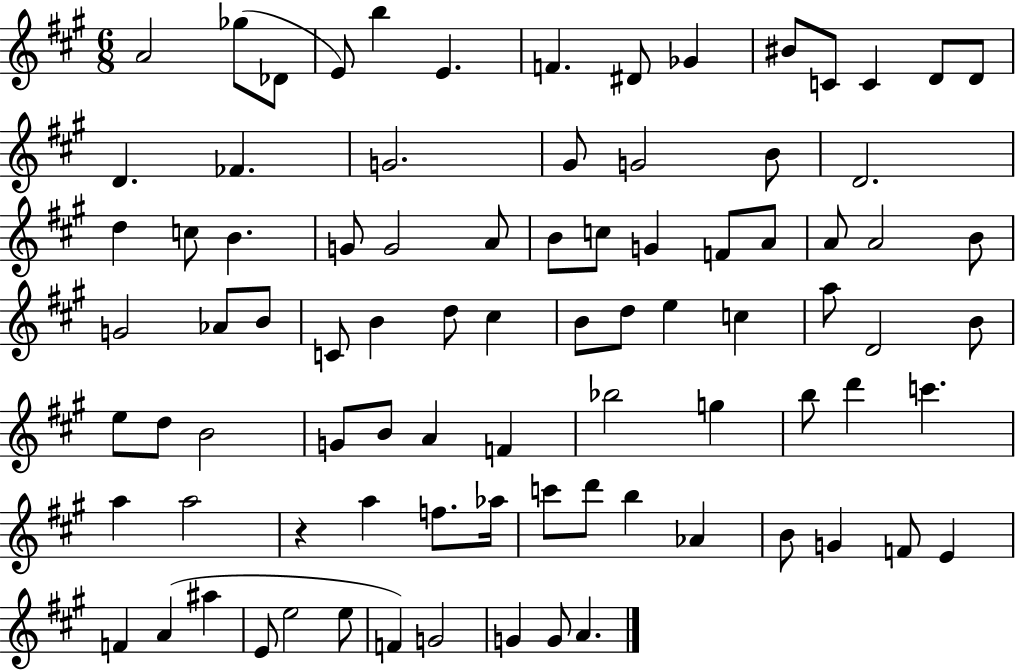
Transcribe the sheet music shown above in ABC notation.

X:1
T:
M:6/8
L:1/8
K:A
A4 (_g _D | E) b2 E3 | =F3 ^D _G2 | ^B =C =C2 D D |
D3 _F3 | =G6 | G =G4 B | D6 |
d2 =c B3 | =G =G4 A | B =c =G2 =F A | A A4 B |
=G4 _A B | =C B2 d ^c2 | B d e2 =c2 | a D4 B |
e d B4 | =G B A2 =F2 | _b4 =g2 | b d'2 =c'3 |
a2 a4 | z2 a2 =f3/2 _a/2 | =c' d' b2 _A2 | B =G2 =F E2 |
=F2 (A2 ^a2 | E e4 e | =F2) =G4 | =G2 =G A3 |]